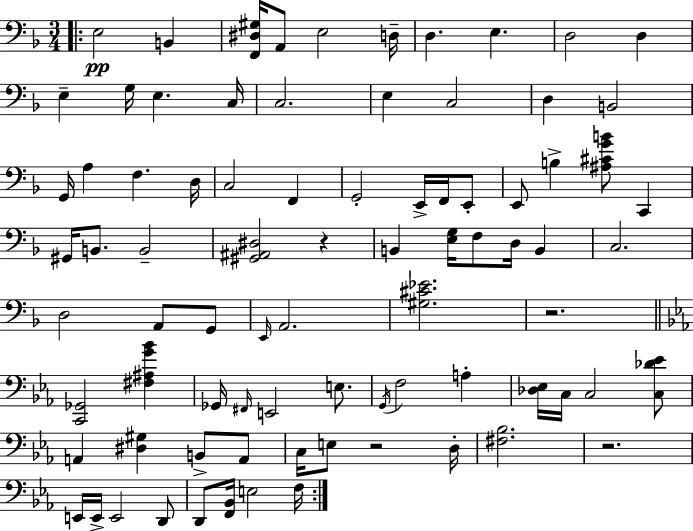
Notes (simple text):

E3/h B2/q [F2,D#3,G#3]/s A2/e E3/h D3/s D3/q. E3/q. D3/h D3/q E3/q G3/s E3/q. C3/s C3/h. E3/q C3/h D3/q B2/h G2/s A3/q F3/q. D3/s C3/h F2/q G2/h E2/s F2/s E2/e E2/e B3/q [A#3,C#4,G4,B4]/e C2/q G#2/s B2/e. B2/h [G#2,A#2,D#3]/h R/q B2/q [E3,G3]/s F3/e D3/s B2/q C3/h. D3/h A2/e G2/e {E2/s} A2/h. [G#3,C#4,Eb4]/h. R/h. [C2,Gb2]/h [F#3,A#3,G4,Bb4]/q Gb2/s {F#2/s} E2/h E3/e. {G2/s} F3/h A3/q [Db3,Eb3]/s C3/s C3/h [C3,Db4,Eb4]/e A2/q [D#3,G#3]/q B2/e A2/e C3/s E3/e R/h D3/s [F#3,Bb3]/h. R/h. E2/s E2/s E2/h D2/e D2/e [F2,Bb2]/s E3/h F3/s